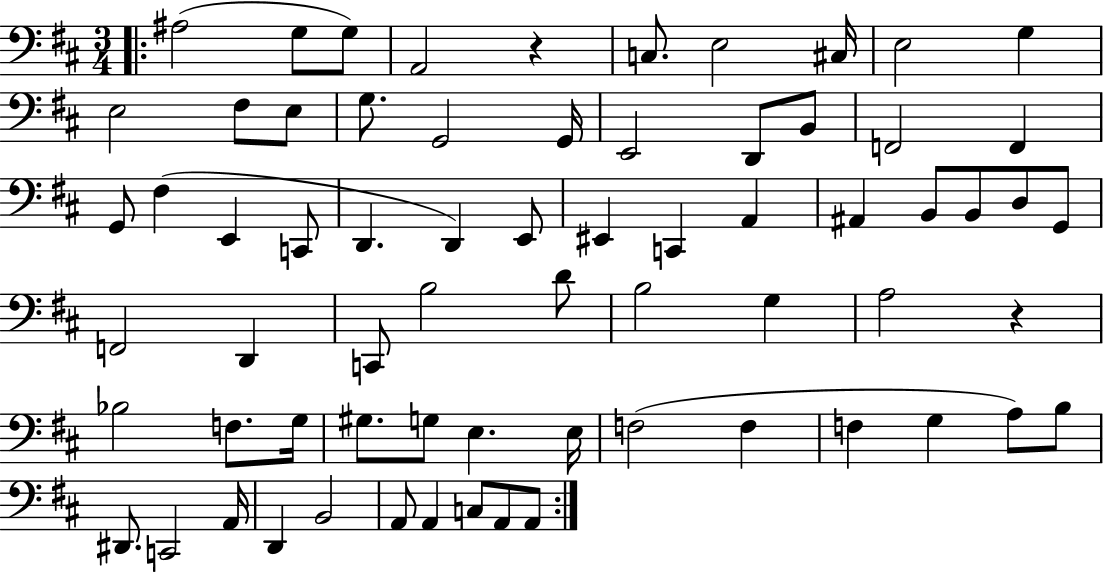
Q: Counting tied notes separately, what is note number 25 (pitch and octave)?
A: D2